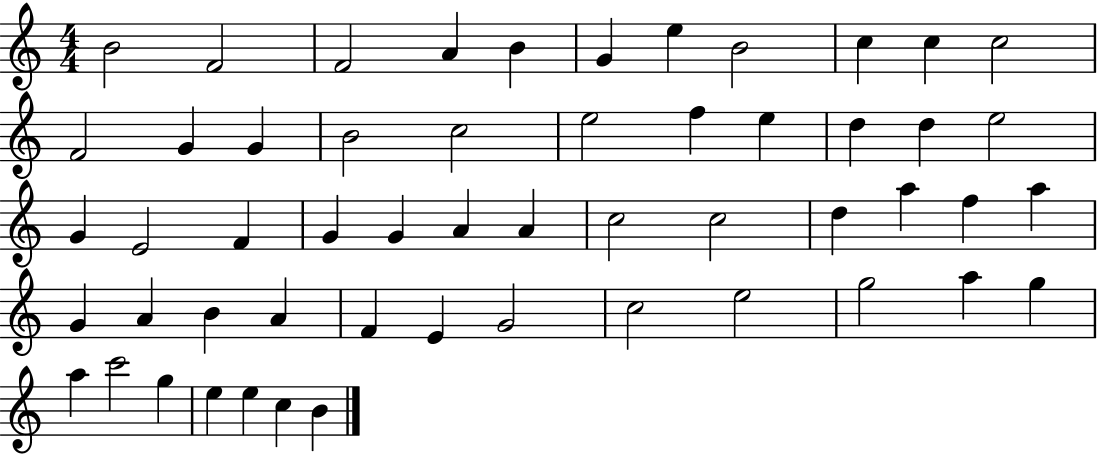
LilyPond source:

{
  \clef treble
  \numericTimeSignature
  \time 4/4
  \key c \major
  b'2 f'2 | f'2 a'4 b'4 | g'4 e''4 b'2 | c''4 c''4 c''2 | \break f'2 g'4 g'4 | b'2 c''2 | e''2 f''4 e''4 | d''4 d''4 e''2 | \break g'4 e'2 f'4 | g'4 g'4 a'4 a'4 | c''2 c''2 | d''4 a''4 f''4 a''4 | \break g'4 a'4 b'4 a'4 | f'4 e'4 g'2 | c''2 e''2 | g''2 a''4 g''4 | \break a''4 c'''2 g''4 | e''4 e''4 c''4 b'4 | \bar "|."
}